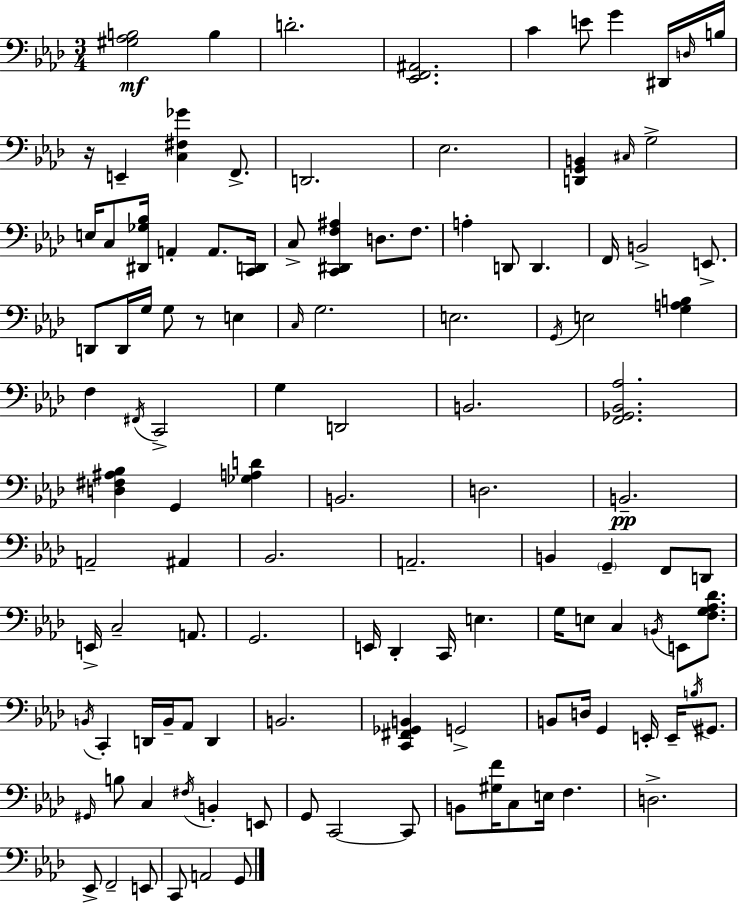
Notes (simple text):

[G#3,Ab3,B3]/h B3/q D4/h. [Eb2,F2,A#2]/h. C4/q E4/e G4/q D#2/s {D3/s} B3/s R/s E2/q [C3,F#3,Gb4]/q F2/e. D2/h. Eb3/h. [D2,G2,B2]/q {C#3/s} G3/h E3/s C3/e [D#2,Gb3,Bb3]/s A2/q A2/e. [C2,D2]/s C3/e [C2,D#2,F3,A#3]/q D3/e. F3/e. A3/q D2/e D2/q. F2/s B2/h E2/e. D2/e D2/s G3/s G3/e R/e E3/q {C3/s} G3/h. E3/h. {G2/s} E3/h [G3,A3,B3]/q F3/q {F#2/s} C2/h G3/q D2/h B2/h. [F2,Gb2,Bb2,Ab3]/h. [D3,F#3,A#3,Bb3]/q G2/q [Gb3,A3,D4]/q B2/h. D3/h. B2/h. A2/h A#2/q Bb2/h. A2/h. B2/q G2/q F2/e D2/e E2/s C3/h A2/e. G2/h. E2/s Db2/q C2/s E3/q. G3/s E3/e C3/q {B2/s} E2/e [F3,G3,Ab3,Db4]/e. {B2/s} C2/q D2/s B2/s Ab2/e D2/q B2/h. [C2,F#2,Gb2,B2]/q G2/h B2/e D3/s G2/q E2/s E2/s {B3/s} G#2/e. {G#2/s} B3/e C3/q {F#3/s} B2/q E2/e G2/e C2/h C2/e B2/e [G#3,F4]/s C3/e E3/s F3/q. D3/h. Eb2/e F2/h E2/e C2/e A2/h G2/e